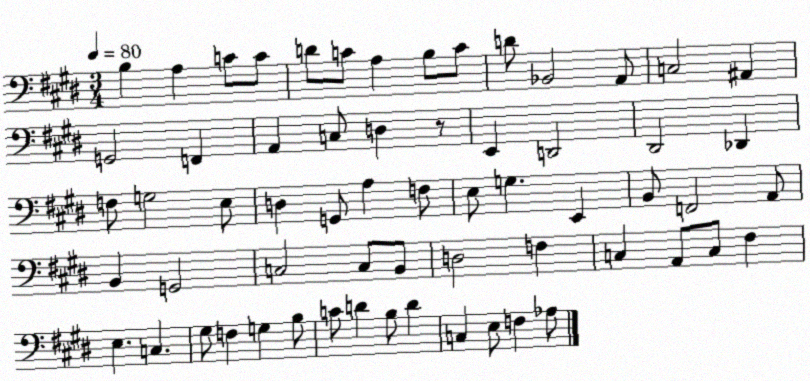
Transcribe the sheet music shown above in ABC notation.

X:1
T:
M:3/4
L:1/8
Q:1/4=80
K:E clef=bass
B,2 A,2 =C =C | =D =C A,2 B, =C | =D _B,,4 A,, | =C,4 ^A,,2 |
=G,,4 =F,,2 | A,,2 =C, =D,2 z | E,,2 =D,,4 | D,,4 _D,,2 |
=F, =G,4 E, | =D,2 =G,, A,2 =F, | E, =G,3 E,,2 | B,, =F,,4 A,, |
B,,2 =G,,4 | =C,4 =C, B,, | =D,4 =F,2 | =C,2 A,, =C, F,2 |
E,3 =C,3 | G, =F,2 =G,2 B, | =C =D2 B, =D2 | =C,2 E, =F,2 _A, |]